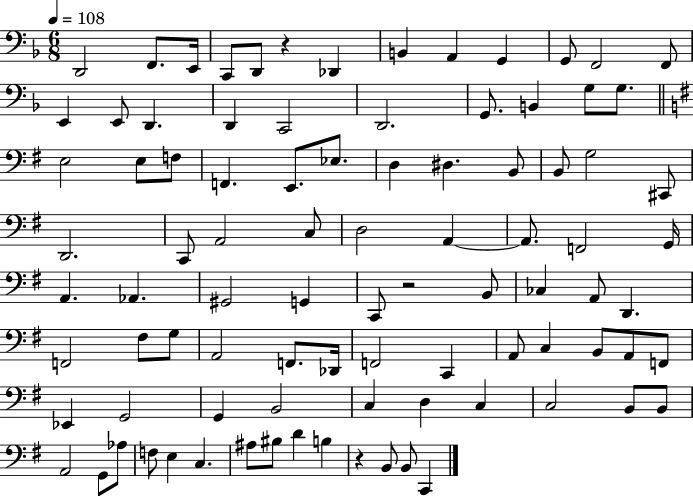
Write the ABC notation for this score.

X:1
T:
M:6/8
L:1/8
Q:1/4=108
K:F clef=bass
D,,4 F,,3/2 E,,/2 | C,, D,, z2 _D,,2 | =B,,2 A,,2 G,,2 | G,, F,,4 F,, |
E,,2 E,, D,,3 | D,,2 C,,4 | D,,6 | G,,3/2 =B,,2 G, G,3/2 ||
K:G clef=bass
E,4 E, =F, | =F,,3 E,,3/2 _E,3/2 | D,2 ^D,3 B,, | B,, G,4 ^C,, |
D,,6 | C,, A,,4 C, | D,4 A,,2- | A,,3/2 =F,,4 G,,/2 |
A,,3 _A,,3 | ^G,,4 =G,,2 | C,, z4 B,, | _C,2 A,, D,,3 |
=F,,4 ^F, G, | A,,4 =F,,3/2 _D,,/2 | =F,,4 C,,2 | A,, C,2 B,, A,, =F,, |
_E,,2 G,,4 | G,,2 B,,4 | C,2 D,2 C,2 | C,4 B,, B,, |
A,,4 G,, _A, | =F, E,2 C,3 | ^A, ^B, D2 =B,2 | z2 B,, B,, C,,2 |]